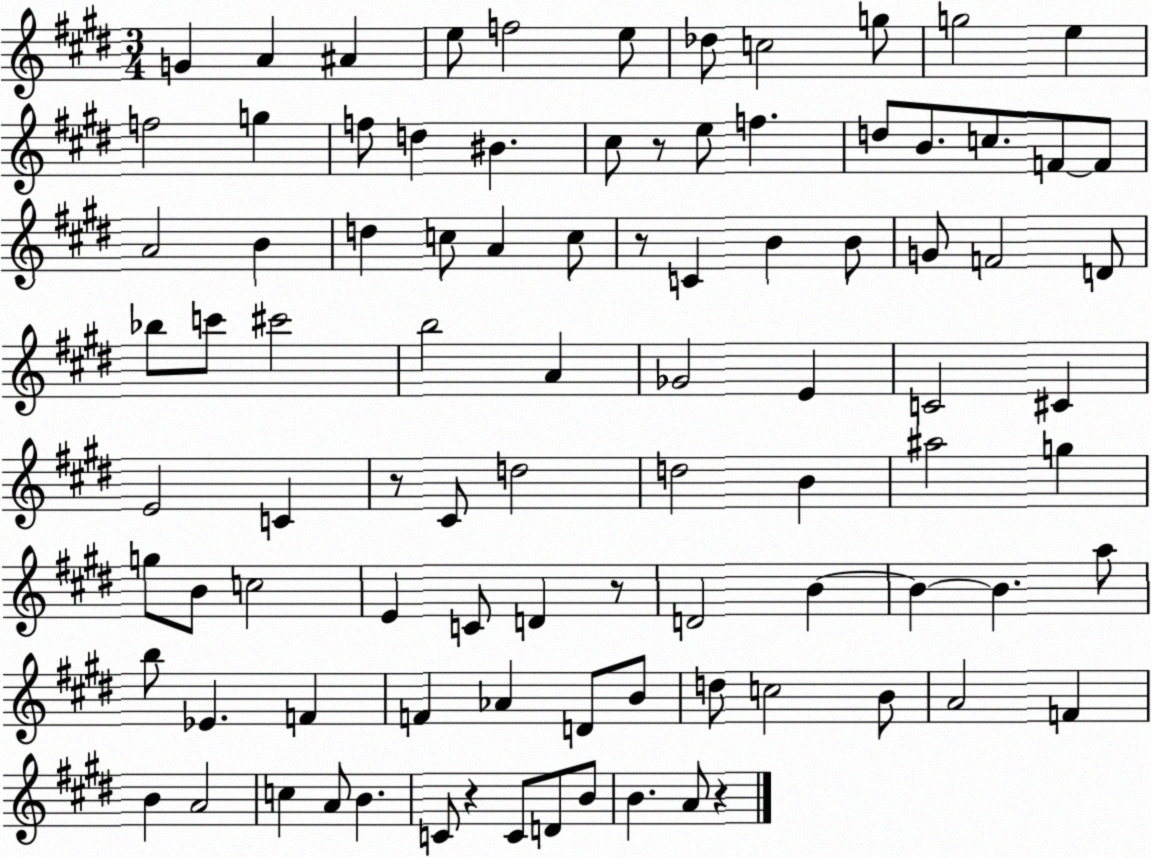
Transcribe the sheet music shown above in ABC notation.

X:1
T:
M:3/4
L:1/8
K:E
=G2 A2 ^A2 | e =f4 e | _d =c4 =g | =g4 e2 |
=f4 =g2 | =f =d2 ^B3 | c z e =f3 | =d B3/2 =c3/2 =F- =F |
A4 B2 | =d2 =c A2 =c | z =C2 B2 B | =G =F4 =D |
_b =c' ^c'4 | b4 A2 | _G4 E2 | =C4 ^C2 |
E4 =C2 | z C =d4 | =d4 B2 | ^a4 =g2 |
=g B =c4 | E2 =C =D2 z | =D4 B2- | B2- B3 a |
b _E3 =F2 | =F2 _A2 =D B | =d =c4 B | A4 =F2 |
B2 A4 | =c2 A B3 | =C z2 =C =D B | B3 A z2 |]